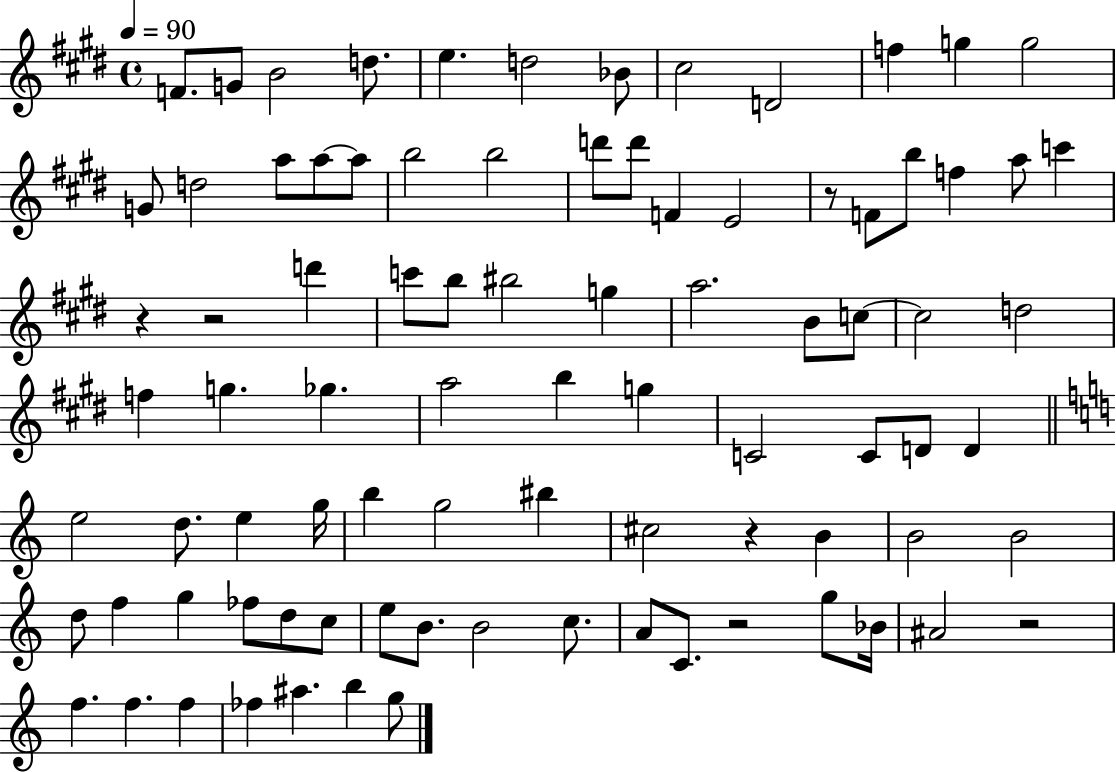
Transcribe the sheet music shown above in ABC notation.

X:1
T:
M:C
L:1/8
Q:1/4=90
K:E
=F3/2 =G B4 =d3/2 | e3 =d4 _B | c4 =D4 | =f2 =g2 =g4 |
=G =d4 a a- a | b4 b4 | =d' =d' =F2 E4 | z =F b =f2 a =c'2 |
z2 z4 =d'2 | =c' b ^b4 =g2 | a6 B =c- | =c4 =d4 |
=f2 =g3 _g3 | a4 b2 =g2 | =C4 =C =D =D2 ||
K:C
e4 d3/2 e2 g/2 | b2 g4 ^b2 | ^c4 z2 B2 | B4 B4 |
d f2 g2 _f d c | e B3/2 B4 c3/2 | A C3/2 z4 g _B/2 | ^A4 z4 |
f3 f3 f2 | _f2 ^a3 b2 g |]